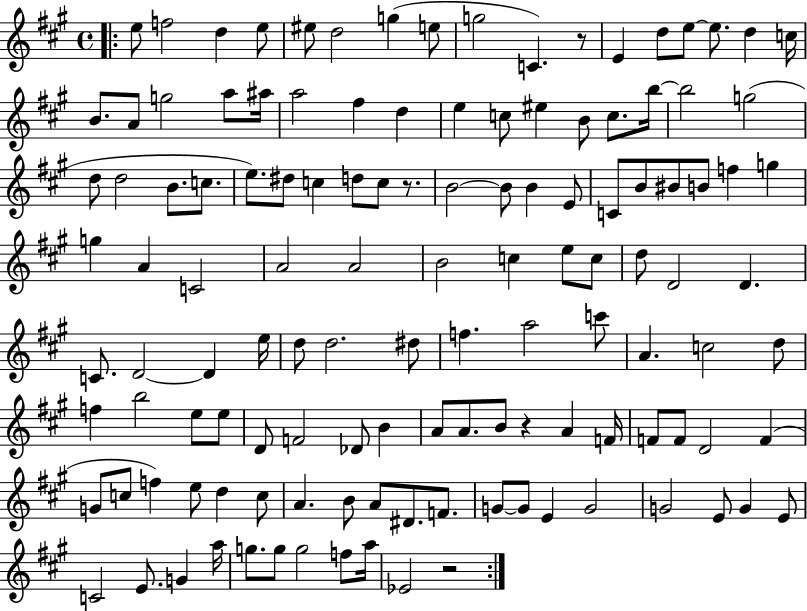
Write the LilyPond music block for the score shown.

{
  \clef treble
  \time 4/4
  \defaultTimeSignature
  \key a \major
  \repeat volta 2 { \bar ".|:" e''8 f''2 d''4 e''8 | eis''8 d''2 g''4( e''8 | g''2 c'4.) r8 | e'4 d''8 e''8~ e''8. d''4 c''16 | \break b'8. a'8 g''2 a''8 ais''16 | a''2 fis''4 d''4 | e''4 c''8 eis''4 b'8 c''8. b''16~ | b''2 g''2( | \break d''8 d''2 b'8. c''8. | e''8.) dis''8 c''4 d''8 c''8 r8. | b'2~ b'8 b'4 e'8 | c'8 b'8 bis'8 b'8 f''4 g''4 | \break g''4 a'4 c'2 | a'2 a'2 | b'2 c''4 e''8 c''8 | d''8 d'2 d'4. | \break c'8. d'2~ d'4 e''16 | d''8 d''2. dis''8 | f''4. a''2 c'''8 | a'4. c''2 d''8 | \break f''4 b''2 e''8 e''8 | d'8 f'2 des'8 b'4 | a'8 a'8. b'8 r4 a'4 f'16 | f'8 f'8 d'2 f'4( | \break g'8 c''8 f''4) e''8 d''4 c''8 | a'4. b'8 a'8 dis'8. f'8. | g'8~ g'8 e'4 g'2 | g'2 e'8 g'4 e'8 | \break c'2 e'8. g'4 a''16 | g''8. g''8 g''2 f''8 a''16 | ees'2 r2 | }
}